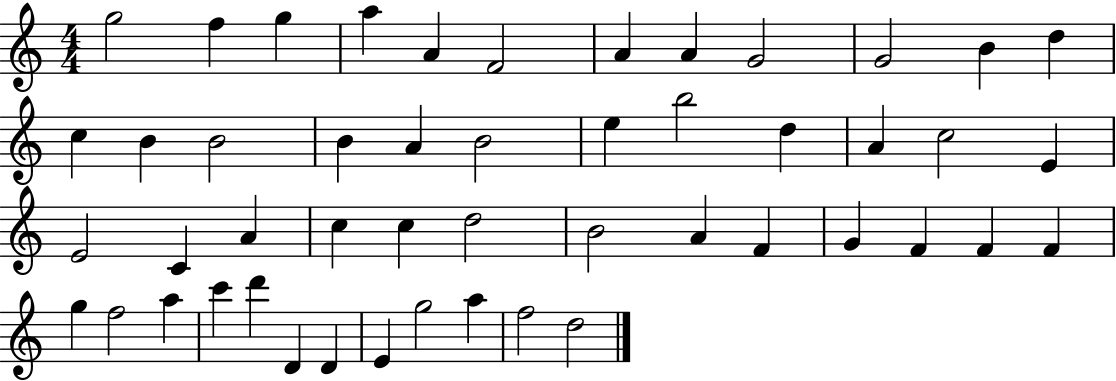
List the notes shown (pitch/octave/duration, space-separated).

G5/h F5/q G5/q A5/q A4/q F4/h A4/q A4/q G4/h G4/h B4/q D5/q C5/q B4/q B4/h B4/q A4/q B4/h E5/q B5/h D5/q A4/q C5/h E4/q E4/h C4/q A4/q C5/q C5/q D5/h B4/h A4/q F4/q G4/q F4/q F4/q F4/q G5/q F5/h A5/q C6/q D6/q D4/q D4/q E4/q G5/h A5/q F5/h D5/h